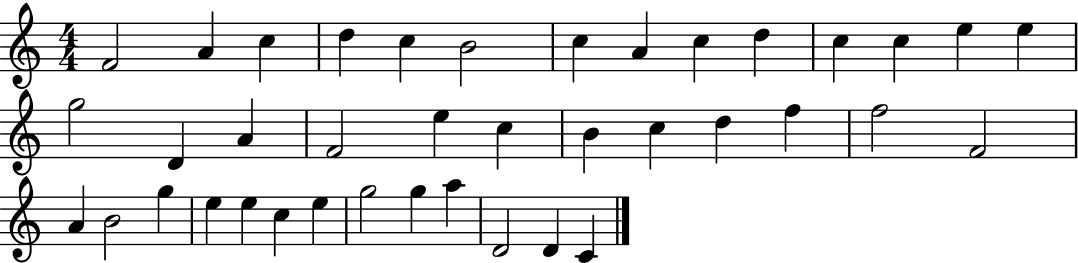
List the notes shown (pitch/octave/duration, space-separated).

F4/h A4/q C5/q D5/q C5/q B4/h C5/q A4/q C5/q D5/q C5/q C5/q E5/q E5/q G5/h D4/q A4/q F4/h E5/q C5/q B4/q C5/q D5/q F5/q F5/h F4/h A4/q B4/h G5/q E5/q E5/q C5/q E5/q G5/h G5/q A5/q D4/h D4/q C4/q